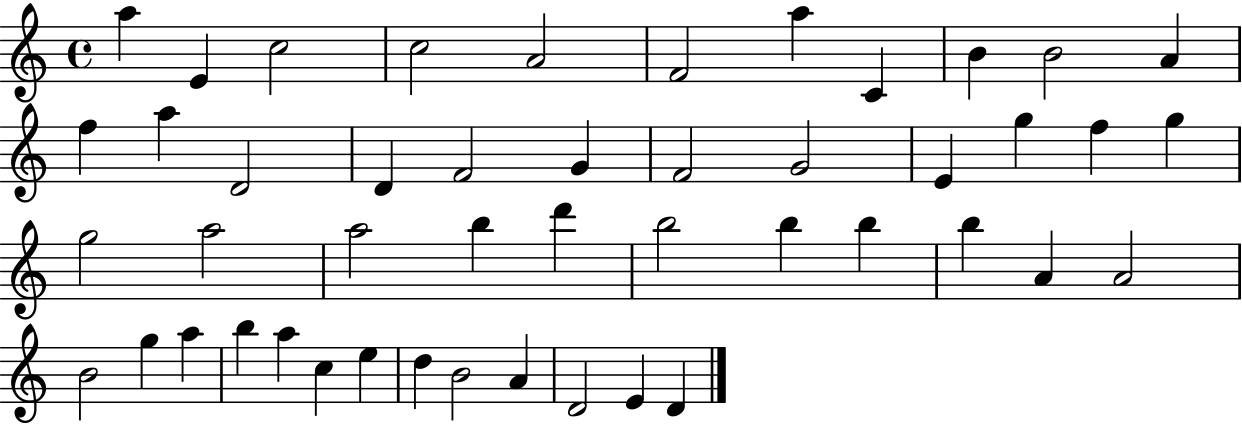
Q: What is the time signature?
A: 4/4